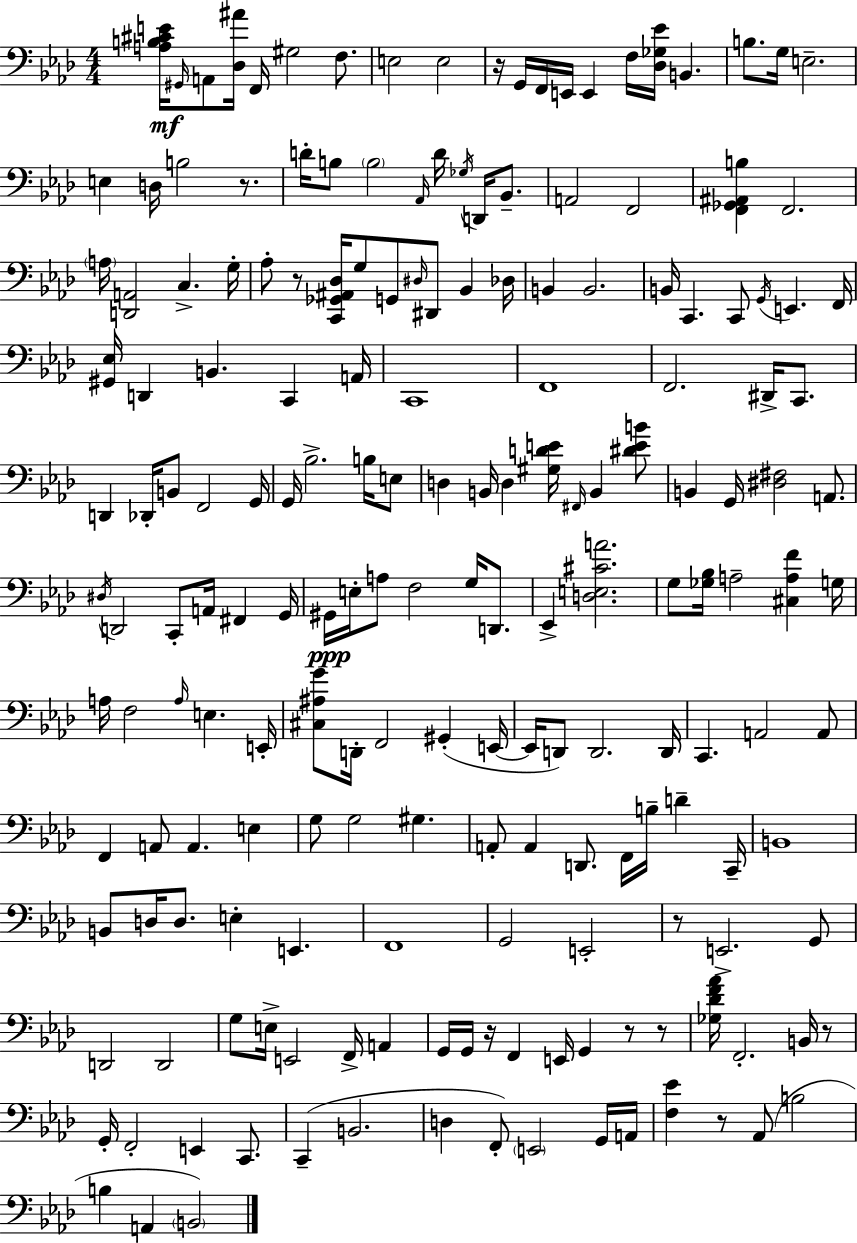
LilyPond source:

{
  \clef bass
  \numericTimeSignature
  \time 4/4
  \key aes \major
  <a b cis' e'>16\mf \grace { gis,16 } a,8 <des ais'>16 f,16 gis2 f8. | e2 e2 | r16 g,16 f,16 e,16 e,4 f16 <des ges ees'>16 b,4. | b8. g16 e2.-- | \break e4 d16 b2 r8. | d'16-. b8 \parenthesize b2 \grace { aes,16 } d'16 \acciaccatura { ges16 } d,16 bes,8.-- | a,2 f,2 | <f, ges, ais, b>4 f,2. | \break \parenthesize a16 <d, a,>2 c4.-> g16-. | aes8-. r8 <c, ges, ais, des>16 g8 g,8 \grace { dis16 } dis,8 bes,4 des16 | b,4 b,2. | b,16 c,4. c,8 \acciaccatura { g,16 } e,4. f,16 | \break <gis, ees>16 d,4 b,4. c,4 a,16 | c,1 | f,1 | f,2. dis,16-> c,8. | \break d,4 des,16-. b,8 f,2 g,16 | g,16 bes2.-> b16 e8 | d4 b,16 d4 <gis d' e'>16 \grace { fis,16 } b,4 <dis' e' b'>8 | b,4 g,16 <dis fis>2 a,8. | \break \acciaccatura { dis16 } d,2 c,8-. a,16 fis,4 g,16 | gis,16\ppp e16-. a8 f2 g16 d,8. | ees,4-> <d e cis' a'>2. | g8 <ges bes>16 a2-- <cis a f'>4 g16 | \break a16 f2 \grace { a16 } e4. e,16-. | <cis ais g'>8 d,16-. f,2 gis,4-.( e,16~ | e,16 d,8) d,2. d,16 | c,4. a,2 a,8 | \break f,4 a,8 a,4. e4 | g8 g2 gis4. | a,8-. a,4 d,8. f,16 b16-- d'4-- c,16-- | b,1 | \break b,8 d16 d8. e4-. e,4. | f,1 | g,2 e,2-. | r8 e,2.-> g,8 | \break d,2 d,2 | g8 e16-> e,2 f,16-> a,4 | g,16 g,16 r16 f,4 e,16 g,4 r8 r8 | <ges des' f' aes'>16 f,2.-. b,16 r8 | \break g,16-. f,2-. e,4 c,8. | c,4--( b,2. | d4 f,8-.) \parenthesize e,2 g,16 a,16 | <f ees'>4 r8 aes,8( b2 | \break b4 a,4 \parenthesize b,2) | \bar "|."
}